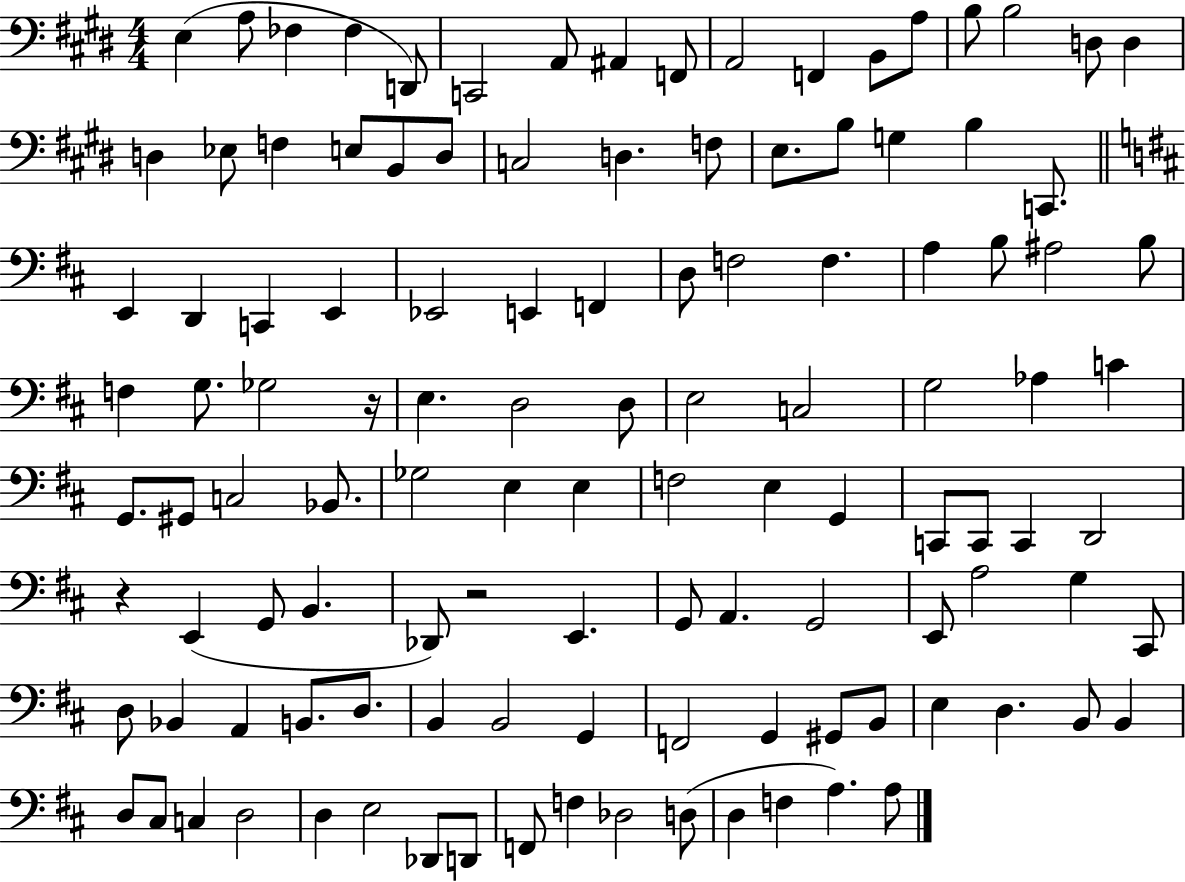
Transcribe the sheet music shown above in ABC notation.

X:1
T:
M:4/4
L:1/8
K:E clef=bass
(E,2 A, _F,2 _F,2 =D,,) | =C,,4 A,, ^A,,2 =F,, | A,,4 =F,,2 B,, A, | B, B,4 =D, =D,2 |
=D,2 _E, =F,2 =E, B,, =D, | =C,4 =D,3 =F, | E,3/2 B, =G,2 B,2 =C,,3/2 ||
K:Bm clef=bass
E,,2 D,,2 =C,,2 E,,2 | _E,,4 =E,,2 =F,,2 | D, =F,4 =F,3 | A,2 B, ^A,4 B, |
=F,2 G,3/2 _G,4 z/2 | E,3 D,4 D, | E,4 =C,4 | G,4 _A,2 =C2 |
G,,3/2 ^G,, =C,4 _B,,3/2 | _G,4 E,2 E,2 | =F,4 E,2 G,,2 | =C,, =C,, =C,,2 D,,4 |
z2 (E,,2 G,, B,,3 | _D,,) z4 E,,3 | G,, A,,3 G,,4 | E,, A,4 G,2 C,, |
D, _B,,2 A,,2 =B,,3/2 D,3/2 | B,,2 B,,4 G,,2 | =F,,4 G,,2 ^G,, B,, | E,2 D,3 B,, B,,2 |
D, C, =C,2 D,4 | D,2 E,4 _D,, =D,, | =F,, =F,2 _D,4 (=D, | D,2 =F,2 A,3) A, |]